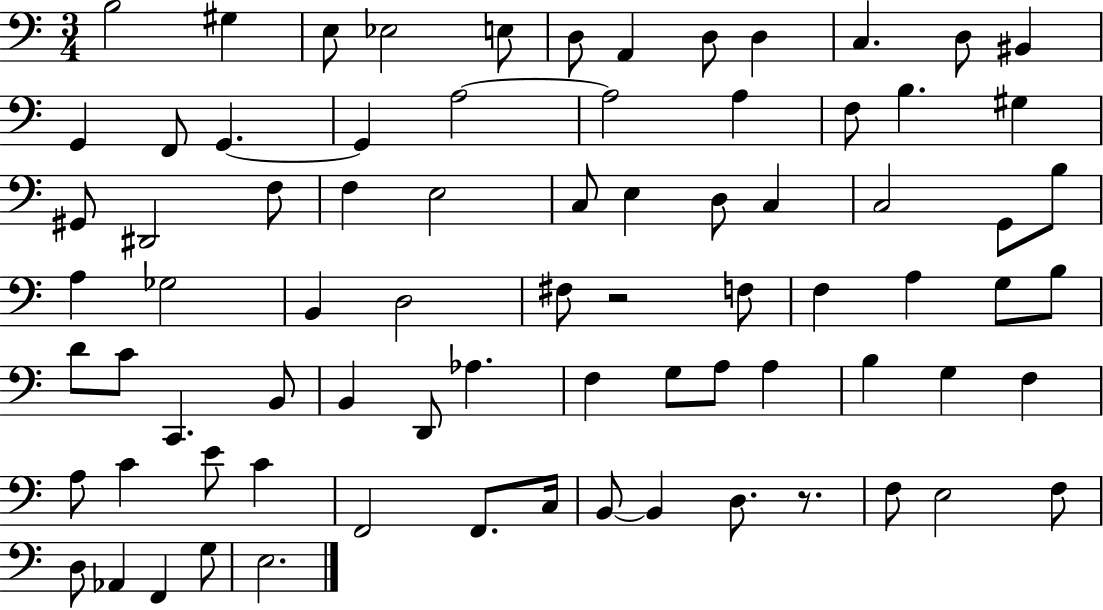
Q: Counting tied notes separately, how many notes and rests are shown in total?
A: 78